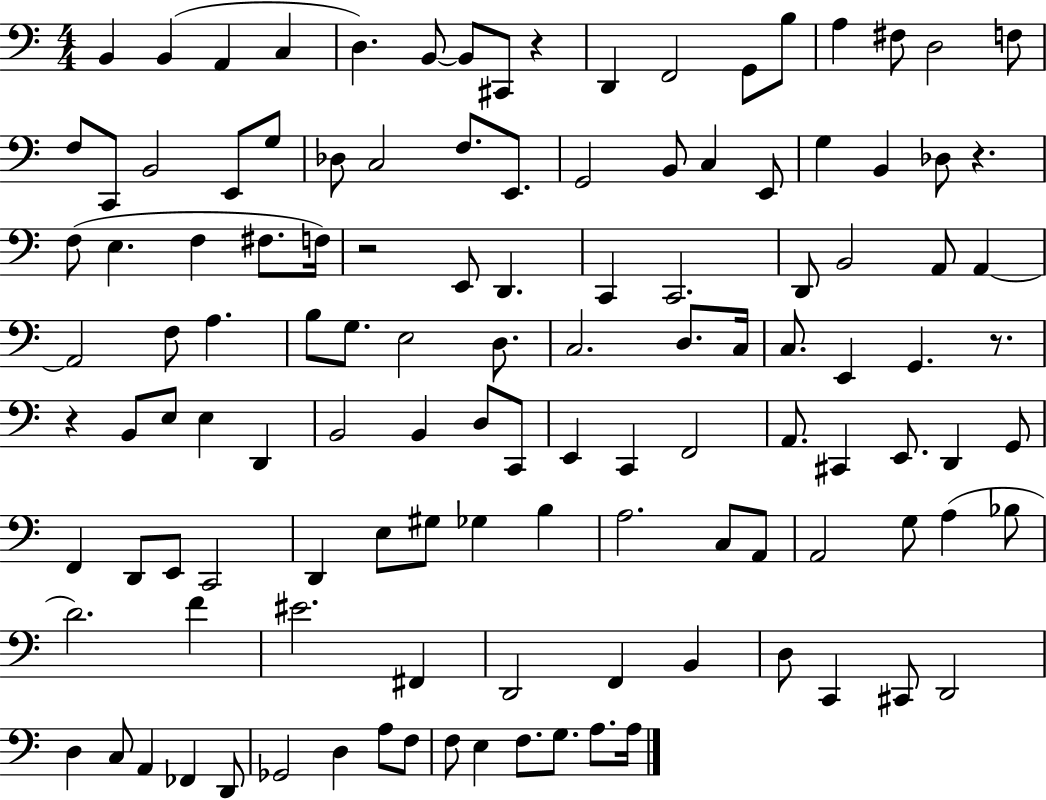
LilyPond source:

{
  \clef bass
  \numericTimeSignature
  \time 4/4
  \key c \major
  b,4 b,4( a,4 c4 | d4.) b,8~ b,8 cis,8 r4 | d,4 f,2 g,8 b8 | a4 fis8 d2 f8 | \break f8 c,8 b,2 e,8 g8 | des8 c2 f8. e,8. | g,2 b,8 c4 e,8 | g4 b,4 des8 r4. | \break f8( e4. f4 fis8. f16) | r2 e,8 d,4. | c,4 c,2. | d,8 b,2 a,8 a,4~ | \break a,2 f8 a4. | b8 g8. e2 d8. | c2. d8. c16 | c8. e,4 g,4. r8. | \break r4 b,8 e8 e4 d,4 | b,2 b,4 d8 c,8 | e,4 c,4 f,2 | a,8. cis,4 e,8. d,4 g,8 | \break f,4 d,8 e,8 c,2 | d,4 e8 gis8 ges4 b4 | a2. c8 a,8 | a,2 g8 a4( bes8 | \break d'2.) f'4 | eis'2. fis,4 | d,2 f,4 b,4 | d8 c,4 cis,8 d,2 | \break d4 c8 a,4 fes,4 d,8 | ges,2 d4 a8 f8 | f8 e4 f8. g8. a8. a16 | \bar "|."
}